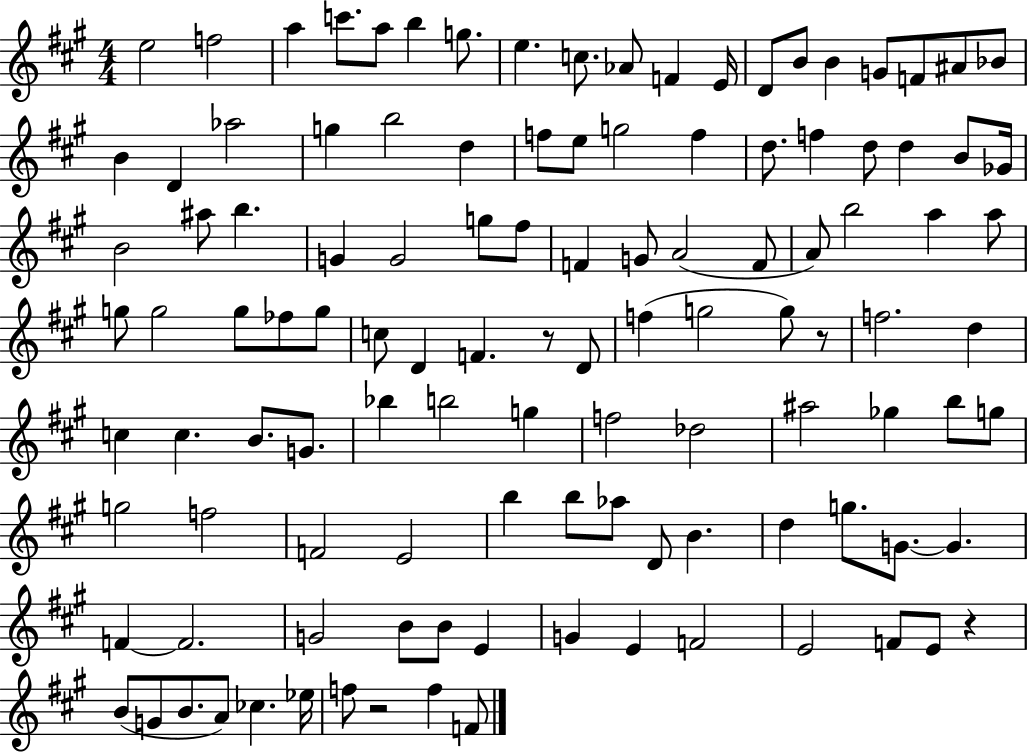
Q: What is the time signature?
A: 4/4